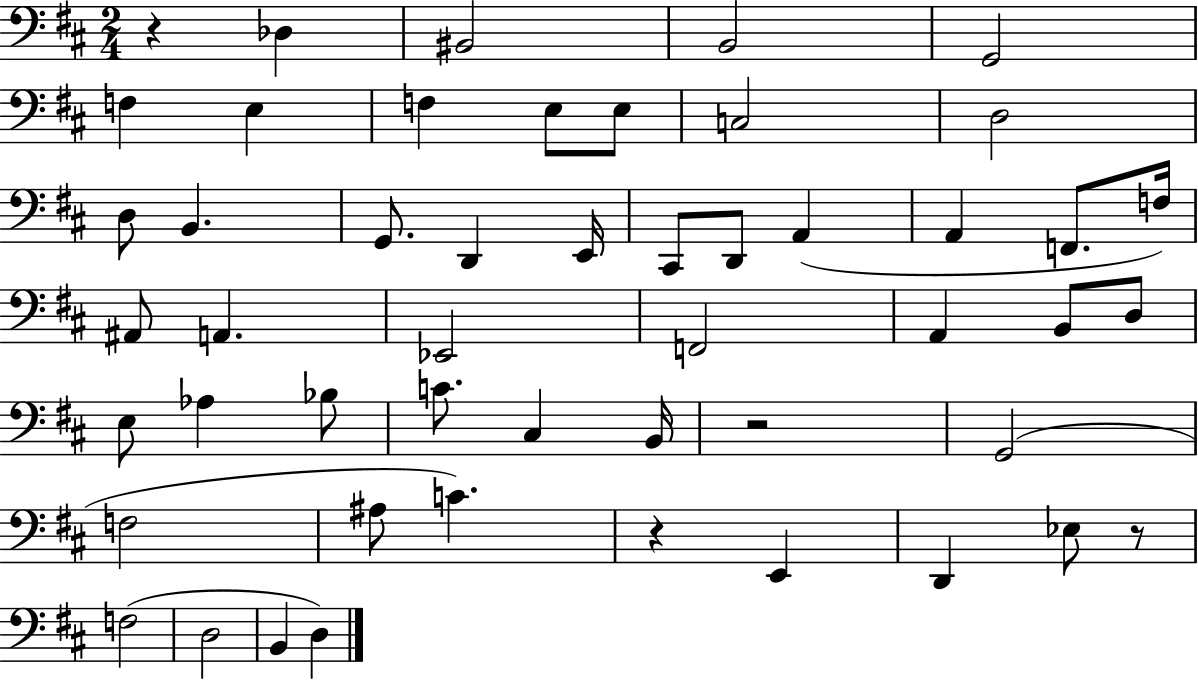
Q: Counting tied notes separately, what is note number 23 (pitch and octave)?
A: A#2